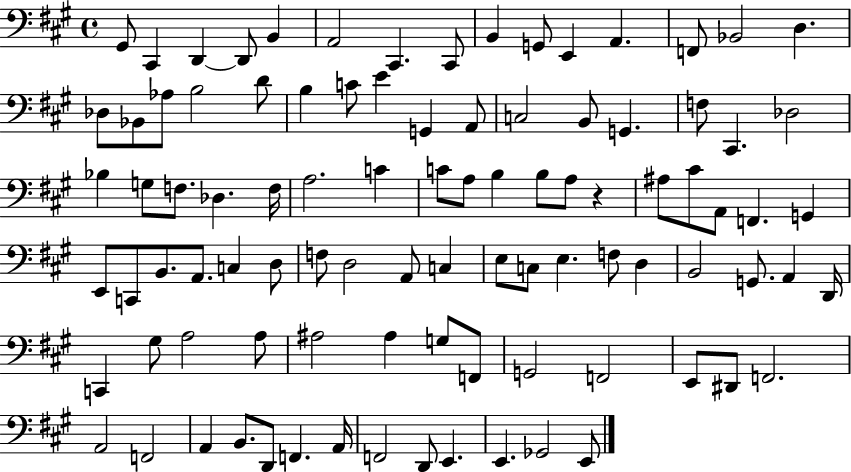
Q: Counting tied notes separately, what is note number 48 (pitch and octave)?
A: G2